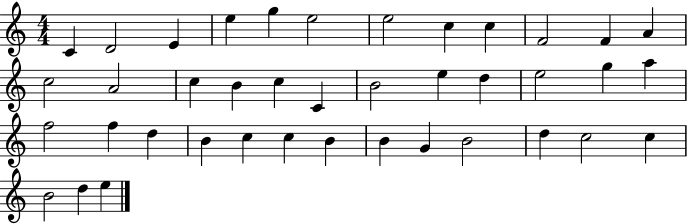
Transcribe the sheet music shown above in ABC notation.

X:1
T:
M:4/4
L:1/8
K:C
C2 D4 E2 | e2 g2 e4 | e4 c2 c2 | F4 F2 A2 |
c4 A4 | c2 B2 c2 C2 | B4 e2 d2 | e4 g2 a2 |
f4 f2 d2 | B2 c2 c2 B2 | B2 G2 B4 | d2 c4 c2 |
B4 d2 e2 |]